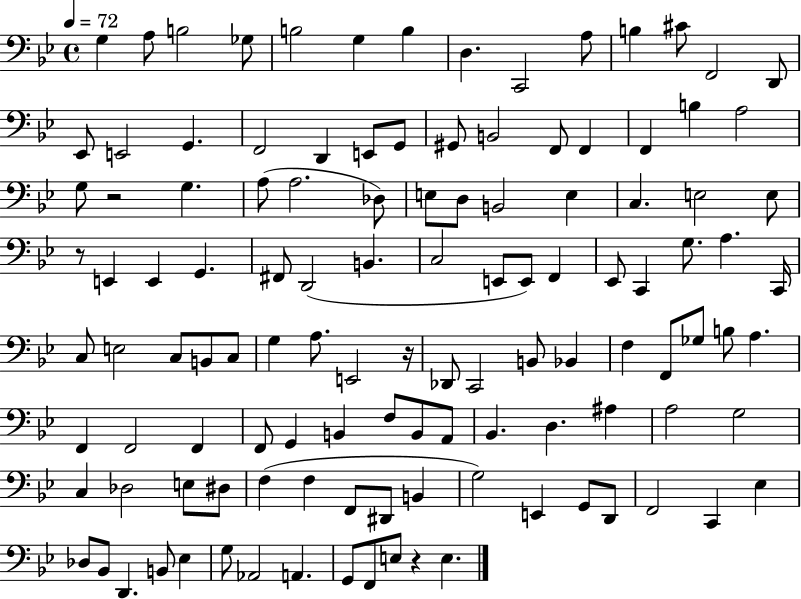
{
  \clef bass
  \time 4/4
  \defaultTimeSignature
  \key bes \major
  \tempo 4 = 72
  g4 a8 b2 ges8 | b2 g4 b4 | d4. c,2 a8 | b4 cis'8 f,2 d,8 | \break ees,8 e,2 g,4. | f,2 d,4 e,8 g,8 | gis,8 b,2 f,8 f,4 | f,4 b4 a2 | \break g8 r2 g4. | a8( a2. des8) | e8 d8 b,2 e4 | c4. e2 e8 | \break r8 e,4 e,4 g,4. | fis,8 d,2( b,4. | c2 e,8 e,8) f,4 | ees,8 c,4 g8. a4. c,16 | \break c8 e2 c8 b,8 c8 | g4 a8. e,2 r16 | des,8 c,2 b,8 bes,4 | f4 f,8 ges8 b8 a4. | \break f,4 f,2 f,4 | f,8 g,4 b,4 f8 b,8 a,8 | bes,4. d4. ais4 | a2 g2 | \break c4 des2 e8 dis8 | f4( f4 f,8 dis,8 b,4 | g2) e,4 g,8 d,8 | f,2 c,4 ees4 | \break des8 bes,8 d,4. b,8 ees4 | g8 aes,2 a,4. | g,8 f,8 e8 r4 e4. | \bar "|."
}